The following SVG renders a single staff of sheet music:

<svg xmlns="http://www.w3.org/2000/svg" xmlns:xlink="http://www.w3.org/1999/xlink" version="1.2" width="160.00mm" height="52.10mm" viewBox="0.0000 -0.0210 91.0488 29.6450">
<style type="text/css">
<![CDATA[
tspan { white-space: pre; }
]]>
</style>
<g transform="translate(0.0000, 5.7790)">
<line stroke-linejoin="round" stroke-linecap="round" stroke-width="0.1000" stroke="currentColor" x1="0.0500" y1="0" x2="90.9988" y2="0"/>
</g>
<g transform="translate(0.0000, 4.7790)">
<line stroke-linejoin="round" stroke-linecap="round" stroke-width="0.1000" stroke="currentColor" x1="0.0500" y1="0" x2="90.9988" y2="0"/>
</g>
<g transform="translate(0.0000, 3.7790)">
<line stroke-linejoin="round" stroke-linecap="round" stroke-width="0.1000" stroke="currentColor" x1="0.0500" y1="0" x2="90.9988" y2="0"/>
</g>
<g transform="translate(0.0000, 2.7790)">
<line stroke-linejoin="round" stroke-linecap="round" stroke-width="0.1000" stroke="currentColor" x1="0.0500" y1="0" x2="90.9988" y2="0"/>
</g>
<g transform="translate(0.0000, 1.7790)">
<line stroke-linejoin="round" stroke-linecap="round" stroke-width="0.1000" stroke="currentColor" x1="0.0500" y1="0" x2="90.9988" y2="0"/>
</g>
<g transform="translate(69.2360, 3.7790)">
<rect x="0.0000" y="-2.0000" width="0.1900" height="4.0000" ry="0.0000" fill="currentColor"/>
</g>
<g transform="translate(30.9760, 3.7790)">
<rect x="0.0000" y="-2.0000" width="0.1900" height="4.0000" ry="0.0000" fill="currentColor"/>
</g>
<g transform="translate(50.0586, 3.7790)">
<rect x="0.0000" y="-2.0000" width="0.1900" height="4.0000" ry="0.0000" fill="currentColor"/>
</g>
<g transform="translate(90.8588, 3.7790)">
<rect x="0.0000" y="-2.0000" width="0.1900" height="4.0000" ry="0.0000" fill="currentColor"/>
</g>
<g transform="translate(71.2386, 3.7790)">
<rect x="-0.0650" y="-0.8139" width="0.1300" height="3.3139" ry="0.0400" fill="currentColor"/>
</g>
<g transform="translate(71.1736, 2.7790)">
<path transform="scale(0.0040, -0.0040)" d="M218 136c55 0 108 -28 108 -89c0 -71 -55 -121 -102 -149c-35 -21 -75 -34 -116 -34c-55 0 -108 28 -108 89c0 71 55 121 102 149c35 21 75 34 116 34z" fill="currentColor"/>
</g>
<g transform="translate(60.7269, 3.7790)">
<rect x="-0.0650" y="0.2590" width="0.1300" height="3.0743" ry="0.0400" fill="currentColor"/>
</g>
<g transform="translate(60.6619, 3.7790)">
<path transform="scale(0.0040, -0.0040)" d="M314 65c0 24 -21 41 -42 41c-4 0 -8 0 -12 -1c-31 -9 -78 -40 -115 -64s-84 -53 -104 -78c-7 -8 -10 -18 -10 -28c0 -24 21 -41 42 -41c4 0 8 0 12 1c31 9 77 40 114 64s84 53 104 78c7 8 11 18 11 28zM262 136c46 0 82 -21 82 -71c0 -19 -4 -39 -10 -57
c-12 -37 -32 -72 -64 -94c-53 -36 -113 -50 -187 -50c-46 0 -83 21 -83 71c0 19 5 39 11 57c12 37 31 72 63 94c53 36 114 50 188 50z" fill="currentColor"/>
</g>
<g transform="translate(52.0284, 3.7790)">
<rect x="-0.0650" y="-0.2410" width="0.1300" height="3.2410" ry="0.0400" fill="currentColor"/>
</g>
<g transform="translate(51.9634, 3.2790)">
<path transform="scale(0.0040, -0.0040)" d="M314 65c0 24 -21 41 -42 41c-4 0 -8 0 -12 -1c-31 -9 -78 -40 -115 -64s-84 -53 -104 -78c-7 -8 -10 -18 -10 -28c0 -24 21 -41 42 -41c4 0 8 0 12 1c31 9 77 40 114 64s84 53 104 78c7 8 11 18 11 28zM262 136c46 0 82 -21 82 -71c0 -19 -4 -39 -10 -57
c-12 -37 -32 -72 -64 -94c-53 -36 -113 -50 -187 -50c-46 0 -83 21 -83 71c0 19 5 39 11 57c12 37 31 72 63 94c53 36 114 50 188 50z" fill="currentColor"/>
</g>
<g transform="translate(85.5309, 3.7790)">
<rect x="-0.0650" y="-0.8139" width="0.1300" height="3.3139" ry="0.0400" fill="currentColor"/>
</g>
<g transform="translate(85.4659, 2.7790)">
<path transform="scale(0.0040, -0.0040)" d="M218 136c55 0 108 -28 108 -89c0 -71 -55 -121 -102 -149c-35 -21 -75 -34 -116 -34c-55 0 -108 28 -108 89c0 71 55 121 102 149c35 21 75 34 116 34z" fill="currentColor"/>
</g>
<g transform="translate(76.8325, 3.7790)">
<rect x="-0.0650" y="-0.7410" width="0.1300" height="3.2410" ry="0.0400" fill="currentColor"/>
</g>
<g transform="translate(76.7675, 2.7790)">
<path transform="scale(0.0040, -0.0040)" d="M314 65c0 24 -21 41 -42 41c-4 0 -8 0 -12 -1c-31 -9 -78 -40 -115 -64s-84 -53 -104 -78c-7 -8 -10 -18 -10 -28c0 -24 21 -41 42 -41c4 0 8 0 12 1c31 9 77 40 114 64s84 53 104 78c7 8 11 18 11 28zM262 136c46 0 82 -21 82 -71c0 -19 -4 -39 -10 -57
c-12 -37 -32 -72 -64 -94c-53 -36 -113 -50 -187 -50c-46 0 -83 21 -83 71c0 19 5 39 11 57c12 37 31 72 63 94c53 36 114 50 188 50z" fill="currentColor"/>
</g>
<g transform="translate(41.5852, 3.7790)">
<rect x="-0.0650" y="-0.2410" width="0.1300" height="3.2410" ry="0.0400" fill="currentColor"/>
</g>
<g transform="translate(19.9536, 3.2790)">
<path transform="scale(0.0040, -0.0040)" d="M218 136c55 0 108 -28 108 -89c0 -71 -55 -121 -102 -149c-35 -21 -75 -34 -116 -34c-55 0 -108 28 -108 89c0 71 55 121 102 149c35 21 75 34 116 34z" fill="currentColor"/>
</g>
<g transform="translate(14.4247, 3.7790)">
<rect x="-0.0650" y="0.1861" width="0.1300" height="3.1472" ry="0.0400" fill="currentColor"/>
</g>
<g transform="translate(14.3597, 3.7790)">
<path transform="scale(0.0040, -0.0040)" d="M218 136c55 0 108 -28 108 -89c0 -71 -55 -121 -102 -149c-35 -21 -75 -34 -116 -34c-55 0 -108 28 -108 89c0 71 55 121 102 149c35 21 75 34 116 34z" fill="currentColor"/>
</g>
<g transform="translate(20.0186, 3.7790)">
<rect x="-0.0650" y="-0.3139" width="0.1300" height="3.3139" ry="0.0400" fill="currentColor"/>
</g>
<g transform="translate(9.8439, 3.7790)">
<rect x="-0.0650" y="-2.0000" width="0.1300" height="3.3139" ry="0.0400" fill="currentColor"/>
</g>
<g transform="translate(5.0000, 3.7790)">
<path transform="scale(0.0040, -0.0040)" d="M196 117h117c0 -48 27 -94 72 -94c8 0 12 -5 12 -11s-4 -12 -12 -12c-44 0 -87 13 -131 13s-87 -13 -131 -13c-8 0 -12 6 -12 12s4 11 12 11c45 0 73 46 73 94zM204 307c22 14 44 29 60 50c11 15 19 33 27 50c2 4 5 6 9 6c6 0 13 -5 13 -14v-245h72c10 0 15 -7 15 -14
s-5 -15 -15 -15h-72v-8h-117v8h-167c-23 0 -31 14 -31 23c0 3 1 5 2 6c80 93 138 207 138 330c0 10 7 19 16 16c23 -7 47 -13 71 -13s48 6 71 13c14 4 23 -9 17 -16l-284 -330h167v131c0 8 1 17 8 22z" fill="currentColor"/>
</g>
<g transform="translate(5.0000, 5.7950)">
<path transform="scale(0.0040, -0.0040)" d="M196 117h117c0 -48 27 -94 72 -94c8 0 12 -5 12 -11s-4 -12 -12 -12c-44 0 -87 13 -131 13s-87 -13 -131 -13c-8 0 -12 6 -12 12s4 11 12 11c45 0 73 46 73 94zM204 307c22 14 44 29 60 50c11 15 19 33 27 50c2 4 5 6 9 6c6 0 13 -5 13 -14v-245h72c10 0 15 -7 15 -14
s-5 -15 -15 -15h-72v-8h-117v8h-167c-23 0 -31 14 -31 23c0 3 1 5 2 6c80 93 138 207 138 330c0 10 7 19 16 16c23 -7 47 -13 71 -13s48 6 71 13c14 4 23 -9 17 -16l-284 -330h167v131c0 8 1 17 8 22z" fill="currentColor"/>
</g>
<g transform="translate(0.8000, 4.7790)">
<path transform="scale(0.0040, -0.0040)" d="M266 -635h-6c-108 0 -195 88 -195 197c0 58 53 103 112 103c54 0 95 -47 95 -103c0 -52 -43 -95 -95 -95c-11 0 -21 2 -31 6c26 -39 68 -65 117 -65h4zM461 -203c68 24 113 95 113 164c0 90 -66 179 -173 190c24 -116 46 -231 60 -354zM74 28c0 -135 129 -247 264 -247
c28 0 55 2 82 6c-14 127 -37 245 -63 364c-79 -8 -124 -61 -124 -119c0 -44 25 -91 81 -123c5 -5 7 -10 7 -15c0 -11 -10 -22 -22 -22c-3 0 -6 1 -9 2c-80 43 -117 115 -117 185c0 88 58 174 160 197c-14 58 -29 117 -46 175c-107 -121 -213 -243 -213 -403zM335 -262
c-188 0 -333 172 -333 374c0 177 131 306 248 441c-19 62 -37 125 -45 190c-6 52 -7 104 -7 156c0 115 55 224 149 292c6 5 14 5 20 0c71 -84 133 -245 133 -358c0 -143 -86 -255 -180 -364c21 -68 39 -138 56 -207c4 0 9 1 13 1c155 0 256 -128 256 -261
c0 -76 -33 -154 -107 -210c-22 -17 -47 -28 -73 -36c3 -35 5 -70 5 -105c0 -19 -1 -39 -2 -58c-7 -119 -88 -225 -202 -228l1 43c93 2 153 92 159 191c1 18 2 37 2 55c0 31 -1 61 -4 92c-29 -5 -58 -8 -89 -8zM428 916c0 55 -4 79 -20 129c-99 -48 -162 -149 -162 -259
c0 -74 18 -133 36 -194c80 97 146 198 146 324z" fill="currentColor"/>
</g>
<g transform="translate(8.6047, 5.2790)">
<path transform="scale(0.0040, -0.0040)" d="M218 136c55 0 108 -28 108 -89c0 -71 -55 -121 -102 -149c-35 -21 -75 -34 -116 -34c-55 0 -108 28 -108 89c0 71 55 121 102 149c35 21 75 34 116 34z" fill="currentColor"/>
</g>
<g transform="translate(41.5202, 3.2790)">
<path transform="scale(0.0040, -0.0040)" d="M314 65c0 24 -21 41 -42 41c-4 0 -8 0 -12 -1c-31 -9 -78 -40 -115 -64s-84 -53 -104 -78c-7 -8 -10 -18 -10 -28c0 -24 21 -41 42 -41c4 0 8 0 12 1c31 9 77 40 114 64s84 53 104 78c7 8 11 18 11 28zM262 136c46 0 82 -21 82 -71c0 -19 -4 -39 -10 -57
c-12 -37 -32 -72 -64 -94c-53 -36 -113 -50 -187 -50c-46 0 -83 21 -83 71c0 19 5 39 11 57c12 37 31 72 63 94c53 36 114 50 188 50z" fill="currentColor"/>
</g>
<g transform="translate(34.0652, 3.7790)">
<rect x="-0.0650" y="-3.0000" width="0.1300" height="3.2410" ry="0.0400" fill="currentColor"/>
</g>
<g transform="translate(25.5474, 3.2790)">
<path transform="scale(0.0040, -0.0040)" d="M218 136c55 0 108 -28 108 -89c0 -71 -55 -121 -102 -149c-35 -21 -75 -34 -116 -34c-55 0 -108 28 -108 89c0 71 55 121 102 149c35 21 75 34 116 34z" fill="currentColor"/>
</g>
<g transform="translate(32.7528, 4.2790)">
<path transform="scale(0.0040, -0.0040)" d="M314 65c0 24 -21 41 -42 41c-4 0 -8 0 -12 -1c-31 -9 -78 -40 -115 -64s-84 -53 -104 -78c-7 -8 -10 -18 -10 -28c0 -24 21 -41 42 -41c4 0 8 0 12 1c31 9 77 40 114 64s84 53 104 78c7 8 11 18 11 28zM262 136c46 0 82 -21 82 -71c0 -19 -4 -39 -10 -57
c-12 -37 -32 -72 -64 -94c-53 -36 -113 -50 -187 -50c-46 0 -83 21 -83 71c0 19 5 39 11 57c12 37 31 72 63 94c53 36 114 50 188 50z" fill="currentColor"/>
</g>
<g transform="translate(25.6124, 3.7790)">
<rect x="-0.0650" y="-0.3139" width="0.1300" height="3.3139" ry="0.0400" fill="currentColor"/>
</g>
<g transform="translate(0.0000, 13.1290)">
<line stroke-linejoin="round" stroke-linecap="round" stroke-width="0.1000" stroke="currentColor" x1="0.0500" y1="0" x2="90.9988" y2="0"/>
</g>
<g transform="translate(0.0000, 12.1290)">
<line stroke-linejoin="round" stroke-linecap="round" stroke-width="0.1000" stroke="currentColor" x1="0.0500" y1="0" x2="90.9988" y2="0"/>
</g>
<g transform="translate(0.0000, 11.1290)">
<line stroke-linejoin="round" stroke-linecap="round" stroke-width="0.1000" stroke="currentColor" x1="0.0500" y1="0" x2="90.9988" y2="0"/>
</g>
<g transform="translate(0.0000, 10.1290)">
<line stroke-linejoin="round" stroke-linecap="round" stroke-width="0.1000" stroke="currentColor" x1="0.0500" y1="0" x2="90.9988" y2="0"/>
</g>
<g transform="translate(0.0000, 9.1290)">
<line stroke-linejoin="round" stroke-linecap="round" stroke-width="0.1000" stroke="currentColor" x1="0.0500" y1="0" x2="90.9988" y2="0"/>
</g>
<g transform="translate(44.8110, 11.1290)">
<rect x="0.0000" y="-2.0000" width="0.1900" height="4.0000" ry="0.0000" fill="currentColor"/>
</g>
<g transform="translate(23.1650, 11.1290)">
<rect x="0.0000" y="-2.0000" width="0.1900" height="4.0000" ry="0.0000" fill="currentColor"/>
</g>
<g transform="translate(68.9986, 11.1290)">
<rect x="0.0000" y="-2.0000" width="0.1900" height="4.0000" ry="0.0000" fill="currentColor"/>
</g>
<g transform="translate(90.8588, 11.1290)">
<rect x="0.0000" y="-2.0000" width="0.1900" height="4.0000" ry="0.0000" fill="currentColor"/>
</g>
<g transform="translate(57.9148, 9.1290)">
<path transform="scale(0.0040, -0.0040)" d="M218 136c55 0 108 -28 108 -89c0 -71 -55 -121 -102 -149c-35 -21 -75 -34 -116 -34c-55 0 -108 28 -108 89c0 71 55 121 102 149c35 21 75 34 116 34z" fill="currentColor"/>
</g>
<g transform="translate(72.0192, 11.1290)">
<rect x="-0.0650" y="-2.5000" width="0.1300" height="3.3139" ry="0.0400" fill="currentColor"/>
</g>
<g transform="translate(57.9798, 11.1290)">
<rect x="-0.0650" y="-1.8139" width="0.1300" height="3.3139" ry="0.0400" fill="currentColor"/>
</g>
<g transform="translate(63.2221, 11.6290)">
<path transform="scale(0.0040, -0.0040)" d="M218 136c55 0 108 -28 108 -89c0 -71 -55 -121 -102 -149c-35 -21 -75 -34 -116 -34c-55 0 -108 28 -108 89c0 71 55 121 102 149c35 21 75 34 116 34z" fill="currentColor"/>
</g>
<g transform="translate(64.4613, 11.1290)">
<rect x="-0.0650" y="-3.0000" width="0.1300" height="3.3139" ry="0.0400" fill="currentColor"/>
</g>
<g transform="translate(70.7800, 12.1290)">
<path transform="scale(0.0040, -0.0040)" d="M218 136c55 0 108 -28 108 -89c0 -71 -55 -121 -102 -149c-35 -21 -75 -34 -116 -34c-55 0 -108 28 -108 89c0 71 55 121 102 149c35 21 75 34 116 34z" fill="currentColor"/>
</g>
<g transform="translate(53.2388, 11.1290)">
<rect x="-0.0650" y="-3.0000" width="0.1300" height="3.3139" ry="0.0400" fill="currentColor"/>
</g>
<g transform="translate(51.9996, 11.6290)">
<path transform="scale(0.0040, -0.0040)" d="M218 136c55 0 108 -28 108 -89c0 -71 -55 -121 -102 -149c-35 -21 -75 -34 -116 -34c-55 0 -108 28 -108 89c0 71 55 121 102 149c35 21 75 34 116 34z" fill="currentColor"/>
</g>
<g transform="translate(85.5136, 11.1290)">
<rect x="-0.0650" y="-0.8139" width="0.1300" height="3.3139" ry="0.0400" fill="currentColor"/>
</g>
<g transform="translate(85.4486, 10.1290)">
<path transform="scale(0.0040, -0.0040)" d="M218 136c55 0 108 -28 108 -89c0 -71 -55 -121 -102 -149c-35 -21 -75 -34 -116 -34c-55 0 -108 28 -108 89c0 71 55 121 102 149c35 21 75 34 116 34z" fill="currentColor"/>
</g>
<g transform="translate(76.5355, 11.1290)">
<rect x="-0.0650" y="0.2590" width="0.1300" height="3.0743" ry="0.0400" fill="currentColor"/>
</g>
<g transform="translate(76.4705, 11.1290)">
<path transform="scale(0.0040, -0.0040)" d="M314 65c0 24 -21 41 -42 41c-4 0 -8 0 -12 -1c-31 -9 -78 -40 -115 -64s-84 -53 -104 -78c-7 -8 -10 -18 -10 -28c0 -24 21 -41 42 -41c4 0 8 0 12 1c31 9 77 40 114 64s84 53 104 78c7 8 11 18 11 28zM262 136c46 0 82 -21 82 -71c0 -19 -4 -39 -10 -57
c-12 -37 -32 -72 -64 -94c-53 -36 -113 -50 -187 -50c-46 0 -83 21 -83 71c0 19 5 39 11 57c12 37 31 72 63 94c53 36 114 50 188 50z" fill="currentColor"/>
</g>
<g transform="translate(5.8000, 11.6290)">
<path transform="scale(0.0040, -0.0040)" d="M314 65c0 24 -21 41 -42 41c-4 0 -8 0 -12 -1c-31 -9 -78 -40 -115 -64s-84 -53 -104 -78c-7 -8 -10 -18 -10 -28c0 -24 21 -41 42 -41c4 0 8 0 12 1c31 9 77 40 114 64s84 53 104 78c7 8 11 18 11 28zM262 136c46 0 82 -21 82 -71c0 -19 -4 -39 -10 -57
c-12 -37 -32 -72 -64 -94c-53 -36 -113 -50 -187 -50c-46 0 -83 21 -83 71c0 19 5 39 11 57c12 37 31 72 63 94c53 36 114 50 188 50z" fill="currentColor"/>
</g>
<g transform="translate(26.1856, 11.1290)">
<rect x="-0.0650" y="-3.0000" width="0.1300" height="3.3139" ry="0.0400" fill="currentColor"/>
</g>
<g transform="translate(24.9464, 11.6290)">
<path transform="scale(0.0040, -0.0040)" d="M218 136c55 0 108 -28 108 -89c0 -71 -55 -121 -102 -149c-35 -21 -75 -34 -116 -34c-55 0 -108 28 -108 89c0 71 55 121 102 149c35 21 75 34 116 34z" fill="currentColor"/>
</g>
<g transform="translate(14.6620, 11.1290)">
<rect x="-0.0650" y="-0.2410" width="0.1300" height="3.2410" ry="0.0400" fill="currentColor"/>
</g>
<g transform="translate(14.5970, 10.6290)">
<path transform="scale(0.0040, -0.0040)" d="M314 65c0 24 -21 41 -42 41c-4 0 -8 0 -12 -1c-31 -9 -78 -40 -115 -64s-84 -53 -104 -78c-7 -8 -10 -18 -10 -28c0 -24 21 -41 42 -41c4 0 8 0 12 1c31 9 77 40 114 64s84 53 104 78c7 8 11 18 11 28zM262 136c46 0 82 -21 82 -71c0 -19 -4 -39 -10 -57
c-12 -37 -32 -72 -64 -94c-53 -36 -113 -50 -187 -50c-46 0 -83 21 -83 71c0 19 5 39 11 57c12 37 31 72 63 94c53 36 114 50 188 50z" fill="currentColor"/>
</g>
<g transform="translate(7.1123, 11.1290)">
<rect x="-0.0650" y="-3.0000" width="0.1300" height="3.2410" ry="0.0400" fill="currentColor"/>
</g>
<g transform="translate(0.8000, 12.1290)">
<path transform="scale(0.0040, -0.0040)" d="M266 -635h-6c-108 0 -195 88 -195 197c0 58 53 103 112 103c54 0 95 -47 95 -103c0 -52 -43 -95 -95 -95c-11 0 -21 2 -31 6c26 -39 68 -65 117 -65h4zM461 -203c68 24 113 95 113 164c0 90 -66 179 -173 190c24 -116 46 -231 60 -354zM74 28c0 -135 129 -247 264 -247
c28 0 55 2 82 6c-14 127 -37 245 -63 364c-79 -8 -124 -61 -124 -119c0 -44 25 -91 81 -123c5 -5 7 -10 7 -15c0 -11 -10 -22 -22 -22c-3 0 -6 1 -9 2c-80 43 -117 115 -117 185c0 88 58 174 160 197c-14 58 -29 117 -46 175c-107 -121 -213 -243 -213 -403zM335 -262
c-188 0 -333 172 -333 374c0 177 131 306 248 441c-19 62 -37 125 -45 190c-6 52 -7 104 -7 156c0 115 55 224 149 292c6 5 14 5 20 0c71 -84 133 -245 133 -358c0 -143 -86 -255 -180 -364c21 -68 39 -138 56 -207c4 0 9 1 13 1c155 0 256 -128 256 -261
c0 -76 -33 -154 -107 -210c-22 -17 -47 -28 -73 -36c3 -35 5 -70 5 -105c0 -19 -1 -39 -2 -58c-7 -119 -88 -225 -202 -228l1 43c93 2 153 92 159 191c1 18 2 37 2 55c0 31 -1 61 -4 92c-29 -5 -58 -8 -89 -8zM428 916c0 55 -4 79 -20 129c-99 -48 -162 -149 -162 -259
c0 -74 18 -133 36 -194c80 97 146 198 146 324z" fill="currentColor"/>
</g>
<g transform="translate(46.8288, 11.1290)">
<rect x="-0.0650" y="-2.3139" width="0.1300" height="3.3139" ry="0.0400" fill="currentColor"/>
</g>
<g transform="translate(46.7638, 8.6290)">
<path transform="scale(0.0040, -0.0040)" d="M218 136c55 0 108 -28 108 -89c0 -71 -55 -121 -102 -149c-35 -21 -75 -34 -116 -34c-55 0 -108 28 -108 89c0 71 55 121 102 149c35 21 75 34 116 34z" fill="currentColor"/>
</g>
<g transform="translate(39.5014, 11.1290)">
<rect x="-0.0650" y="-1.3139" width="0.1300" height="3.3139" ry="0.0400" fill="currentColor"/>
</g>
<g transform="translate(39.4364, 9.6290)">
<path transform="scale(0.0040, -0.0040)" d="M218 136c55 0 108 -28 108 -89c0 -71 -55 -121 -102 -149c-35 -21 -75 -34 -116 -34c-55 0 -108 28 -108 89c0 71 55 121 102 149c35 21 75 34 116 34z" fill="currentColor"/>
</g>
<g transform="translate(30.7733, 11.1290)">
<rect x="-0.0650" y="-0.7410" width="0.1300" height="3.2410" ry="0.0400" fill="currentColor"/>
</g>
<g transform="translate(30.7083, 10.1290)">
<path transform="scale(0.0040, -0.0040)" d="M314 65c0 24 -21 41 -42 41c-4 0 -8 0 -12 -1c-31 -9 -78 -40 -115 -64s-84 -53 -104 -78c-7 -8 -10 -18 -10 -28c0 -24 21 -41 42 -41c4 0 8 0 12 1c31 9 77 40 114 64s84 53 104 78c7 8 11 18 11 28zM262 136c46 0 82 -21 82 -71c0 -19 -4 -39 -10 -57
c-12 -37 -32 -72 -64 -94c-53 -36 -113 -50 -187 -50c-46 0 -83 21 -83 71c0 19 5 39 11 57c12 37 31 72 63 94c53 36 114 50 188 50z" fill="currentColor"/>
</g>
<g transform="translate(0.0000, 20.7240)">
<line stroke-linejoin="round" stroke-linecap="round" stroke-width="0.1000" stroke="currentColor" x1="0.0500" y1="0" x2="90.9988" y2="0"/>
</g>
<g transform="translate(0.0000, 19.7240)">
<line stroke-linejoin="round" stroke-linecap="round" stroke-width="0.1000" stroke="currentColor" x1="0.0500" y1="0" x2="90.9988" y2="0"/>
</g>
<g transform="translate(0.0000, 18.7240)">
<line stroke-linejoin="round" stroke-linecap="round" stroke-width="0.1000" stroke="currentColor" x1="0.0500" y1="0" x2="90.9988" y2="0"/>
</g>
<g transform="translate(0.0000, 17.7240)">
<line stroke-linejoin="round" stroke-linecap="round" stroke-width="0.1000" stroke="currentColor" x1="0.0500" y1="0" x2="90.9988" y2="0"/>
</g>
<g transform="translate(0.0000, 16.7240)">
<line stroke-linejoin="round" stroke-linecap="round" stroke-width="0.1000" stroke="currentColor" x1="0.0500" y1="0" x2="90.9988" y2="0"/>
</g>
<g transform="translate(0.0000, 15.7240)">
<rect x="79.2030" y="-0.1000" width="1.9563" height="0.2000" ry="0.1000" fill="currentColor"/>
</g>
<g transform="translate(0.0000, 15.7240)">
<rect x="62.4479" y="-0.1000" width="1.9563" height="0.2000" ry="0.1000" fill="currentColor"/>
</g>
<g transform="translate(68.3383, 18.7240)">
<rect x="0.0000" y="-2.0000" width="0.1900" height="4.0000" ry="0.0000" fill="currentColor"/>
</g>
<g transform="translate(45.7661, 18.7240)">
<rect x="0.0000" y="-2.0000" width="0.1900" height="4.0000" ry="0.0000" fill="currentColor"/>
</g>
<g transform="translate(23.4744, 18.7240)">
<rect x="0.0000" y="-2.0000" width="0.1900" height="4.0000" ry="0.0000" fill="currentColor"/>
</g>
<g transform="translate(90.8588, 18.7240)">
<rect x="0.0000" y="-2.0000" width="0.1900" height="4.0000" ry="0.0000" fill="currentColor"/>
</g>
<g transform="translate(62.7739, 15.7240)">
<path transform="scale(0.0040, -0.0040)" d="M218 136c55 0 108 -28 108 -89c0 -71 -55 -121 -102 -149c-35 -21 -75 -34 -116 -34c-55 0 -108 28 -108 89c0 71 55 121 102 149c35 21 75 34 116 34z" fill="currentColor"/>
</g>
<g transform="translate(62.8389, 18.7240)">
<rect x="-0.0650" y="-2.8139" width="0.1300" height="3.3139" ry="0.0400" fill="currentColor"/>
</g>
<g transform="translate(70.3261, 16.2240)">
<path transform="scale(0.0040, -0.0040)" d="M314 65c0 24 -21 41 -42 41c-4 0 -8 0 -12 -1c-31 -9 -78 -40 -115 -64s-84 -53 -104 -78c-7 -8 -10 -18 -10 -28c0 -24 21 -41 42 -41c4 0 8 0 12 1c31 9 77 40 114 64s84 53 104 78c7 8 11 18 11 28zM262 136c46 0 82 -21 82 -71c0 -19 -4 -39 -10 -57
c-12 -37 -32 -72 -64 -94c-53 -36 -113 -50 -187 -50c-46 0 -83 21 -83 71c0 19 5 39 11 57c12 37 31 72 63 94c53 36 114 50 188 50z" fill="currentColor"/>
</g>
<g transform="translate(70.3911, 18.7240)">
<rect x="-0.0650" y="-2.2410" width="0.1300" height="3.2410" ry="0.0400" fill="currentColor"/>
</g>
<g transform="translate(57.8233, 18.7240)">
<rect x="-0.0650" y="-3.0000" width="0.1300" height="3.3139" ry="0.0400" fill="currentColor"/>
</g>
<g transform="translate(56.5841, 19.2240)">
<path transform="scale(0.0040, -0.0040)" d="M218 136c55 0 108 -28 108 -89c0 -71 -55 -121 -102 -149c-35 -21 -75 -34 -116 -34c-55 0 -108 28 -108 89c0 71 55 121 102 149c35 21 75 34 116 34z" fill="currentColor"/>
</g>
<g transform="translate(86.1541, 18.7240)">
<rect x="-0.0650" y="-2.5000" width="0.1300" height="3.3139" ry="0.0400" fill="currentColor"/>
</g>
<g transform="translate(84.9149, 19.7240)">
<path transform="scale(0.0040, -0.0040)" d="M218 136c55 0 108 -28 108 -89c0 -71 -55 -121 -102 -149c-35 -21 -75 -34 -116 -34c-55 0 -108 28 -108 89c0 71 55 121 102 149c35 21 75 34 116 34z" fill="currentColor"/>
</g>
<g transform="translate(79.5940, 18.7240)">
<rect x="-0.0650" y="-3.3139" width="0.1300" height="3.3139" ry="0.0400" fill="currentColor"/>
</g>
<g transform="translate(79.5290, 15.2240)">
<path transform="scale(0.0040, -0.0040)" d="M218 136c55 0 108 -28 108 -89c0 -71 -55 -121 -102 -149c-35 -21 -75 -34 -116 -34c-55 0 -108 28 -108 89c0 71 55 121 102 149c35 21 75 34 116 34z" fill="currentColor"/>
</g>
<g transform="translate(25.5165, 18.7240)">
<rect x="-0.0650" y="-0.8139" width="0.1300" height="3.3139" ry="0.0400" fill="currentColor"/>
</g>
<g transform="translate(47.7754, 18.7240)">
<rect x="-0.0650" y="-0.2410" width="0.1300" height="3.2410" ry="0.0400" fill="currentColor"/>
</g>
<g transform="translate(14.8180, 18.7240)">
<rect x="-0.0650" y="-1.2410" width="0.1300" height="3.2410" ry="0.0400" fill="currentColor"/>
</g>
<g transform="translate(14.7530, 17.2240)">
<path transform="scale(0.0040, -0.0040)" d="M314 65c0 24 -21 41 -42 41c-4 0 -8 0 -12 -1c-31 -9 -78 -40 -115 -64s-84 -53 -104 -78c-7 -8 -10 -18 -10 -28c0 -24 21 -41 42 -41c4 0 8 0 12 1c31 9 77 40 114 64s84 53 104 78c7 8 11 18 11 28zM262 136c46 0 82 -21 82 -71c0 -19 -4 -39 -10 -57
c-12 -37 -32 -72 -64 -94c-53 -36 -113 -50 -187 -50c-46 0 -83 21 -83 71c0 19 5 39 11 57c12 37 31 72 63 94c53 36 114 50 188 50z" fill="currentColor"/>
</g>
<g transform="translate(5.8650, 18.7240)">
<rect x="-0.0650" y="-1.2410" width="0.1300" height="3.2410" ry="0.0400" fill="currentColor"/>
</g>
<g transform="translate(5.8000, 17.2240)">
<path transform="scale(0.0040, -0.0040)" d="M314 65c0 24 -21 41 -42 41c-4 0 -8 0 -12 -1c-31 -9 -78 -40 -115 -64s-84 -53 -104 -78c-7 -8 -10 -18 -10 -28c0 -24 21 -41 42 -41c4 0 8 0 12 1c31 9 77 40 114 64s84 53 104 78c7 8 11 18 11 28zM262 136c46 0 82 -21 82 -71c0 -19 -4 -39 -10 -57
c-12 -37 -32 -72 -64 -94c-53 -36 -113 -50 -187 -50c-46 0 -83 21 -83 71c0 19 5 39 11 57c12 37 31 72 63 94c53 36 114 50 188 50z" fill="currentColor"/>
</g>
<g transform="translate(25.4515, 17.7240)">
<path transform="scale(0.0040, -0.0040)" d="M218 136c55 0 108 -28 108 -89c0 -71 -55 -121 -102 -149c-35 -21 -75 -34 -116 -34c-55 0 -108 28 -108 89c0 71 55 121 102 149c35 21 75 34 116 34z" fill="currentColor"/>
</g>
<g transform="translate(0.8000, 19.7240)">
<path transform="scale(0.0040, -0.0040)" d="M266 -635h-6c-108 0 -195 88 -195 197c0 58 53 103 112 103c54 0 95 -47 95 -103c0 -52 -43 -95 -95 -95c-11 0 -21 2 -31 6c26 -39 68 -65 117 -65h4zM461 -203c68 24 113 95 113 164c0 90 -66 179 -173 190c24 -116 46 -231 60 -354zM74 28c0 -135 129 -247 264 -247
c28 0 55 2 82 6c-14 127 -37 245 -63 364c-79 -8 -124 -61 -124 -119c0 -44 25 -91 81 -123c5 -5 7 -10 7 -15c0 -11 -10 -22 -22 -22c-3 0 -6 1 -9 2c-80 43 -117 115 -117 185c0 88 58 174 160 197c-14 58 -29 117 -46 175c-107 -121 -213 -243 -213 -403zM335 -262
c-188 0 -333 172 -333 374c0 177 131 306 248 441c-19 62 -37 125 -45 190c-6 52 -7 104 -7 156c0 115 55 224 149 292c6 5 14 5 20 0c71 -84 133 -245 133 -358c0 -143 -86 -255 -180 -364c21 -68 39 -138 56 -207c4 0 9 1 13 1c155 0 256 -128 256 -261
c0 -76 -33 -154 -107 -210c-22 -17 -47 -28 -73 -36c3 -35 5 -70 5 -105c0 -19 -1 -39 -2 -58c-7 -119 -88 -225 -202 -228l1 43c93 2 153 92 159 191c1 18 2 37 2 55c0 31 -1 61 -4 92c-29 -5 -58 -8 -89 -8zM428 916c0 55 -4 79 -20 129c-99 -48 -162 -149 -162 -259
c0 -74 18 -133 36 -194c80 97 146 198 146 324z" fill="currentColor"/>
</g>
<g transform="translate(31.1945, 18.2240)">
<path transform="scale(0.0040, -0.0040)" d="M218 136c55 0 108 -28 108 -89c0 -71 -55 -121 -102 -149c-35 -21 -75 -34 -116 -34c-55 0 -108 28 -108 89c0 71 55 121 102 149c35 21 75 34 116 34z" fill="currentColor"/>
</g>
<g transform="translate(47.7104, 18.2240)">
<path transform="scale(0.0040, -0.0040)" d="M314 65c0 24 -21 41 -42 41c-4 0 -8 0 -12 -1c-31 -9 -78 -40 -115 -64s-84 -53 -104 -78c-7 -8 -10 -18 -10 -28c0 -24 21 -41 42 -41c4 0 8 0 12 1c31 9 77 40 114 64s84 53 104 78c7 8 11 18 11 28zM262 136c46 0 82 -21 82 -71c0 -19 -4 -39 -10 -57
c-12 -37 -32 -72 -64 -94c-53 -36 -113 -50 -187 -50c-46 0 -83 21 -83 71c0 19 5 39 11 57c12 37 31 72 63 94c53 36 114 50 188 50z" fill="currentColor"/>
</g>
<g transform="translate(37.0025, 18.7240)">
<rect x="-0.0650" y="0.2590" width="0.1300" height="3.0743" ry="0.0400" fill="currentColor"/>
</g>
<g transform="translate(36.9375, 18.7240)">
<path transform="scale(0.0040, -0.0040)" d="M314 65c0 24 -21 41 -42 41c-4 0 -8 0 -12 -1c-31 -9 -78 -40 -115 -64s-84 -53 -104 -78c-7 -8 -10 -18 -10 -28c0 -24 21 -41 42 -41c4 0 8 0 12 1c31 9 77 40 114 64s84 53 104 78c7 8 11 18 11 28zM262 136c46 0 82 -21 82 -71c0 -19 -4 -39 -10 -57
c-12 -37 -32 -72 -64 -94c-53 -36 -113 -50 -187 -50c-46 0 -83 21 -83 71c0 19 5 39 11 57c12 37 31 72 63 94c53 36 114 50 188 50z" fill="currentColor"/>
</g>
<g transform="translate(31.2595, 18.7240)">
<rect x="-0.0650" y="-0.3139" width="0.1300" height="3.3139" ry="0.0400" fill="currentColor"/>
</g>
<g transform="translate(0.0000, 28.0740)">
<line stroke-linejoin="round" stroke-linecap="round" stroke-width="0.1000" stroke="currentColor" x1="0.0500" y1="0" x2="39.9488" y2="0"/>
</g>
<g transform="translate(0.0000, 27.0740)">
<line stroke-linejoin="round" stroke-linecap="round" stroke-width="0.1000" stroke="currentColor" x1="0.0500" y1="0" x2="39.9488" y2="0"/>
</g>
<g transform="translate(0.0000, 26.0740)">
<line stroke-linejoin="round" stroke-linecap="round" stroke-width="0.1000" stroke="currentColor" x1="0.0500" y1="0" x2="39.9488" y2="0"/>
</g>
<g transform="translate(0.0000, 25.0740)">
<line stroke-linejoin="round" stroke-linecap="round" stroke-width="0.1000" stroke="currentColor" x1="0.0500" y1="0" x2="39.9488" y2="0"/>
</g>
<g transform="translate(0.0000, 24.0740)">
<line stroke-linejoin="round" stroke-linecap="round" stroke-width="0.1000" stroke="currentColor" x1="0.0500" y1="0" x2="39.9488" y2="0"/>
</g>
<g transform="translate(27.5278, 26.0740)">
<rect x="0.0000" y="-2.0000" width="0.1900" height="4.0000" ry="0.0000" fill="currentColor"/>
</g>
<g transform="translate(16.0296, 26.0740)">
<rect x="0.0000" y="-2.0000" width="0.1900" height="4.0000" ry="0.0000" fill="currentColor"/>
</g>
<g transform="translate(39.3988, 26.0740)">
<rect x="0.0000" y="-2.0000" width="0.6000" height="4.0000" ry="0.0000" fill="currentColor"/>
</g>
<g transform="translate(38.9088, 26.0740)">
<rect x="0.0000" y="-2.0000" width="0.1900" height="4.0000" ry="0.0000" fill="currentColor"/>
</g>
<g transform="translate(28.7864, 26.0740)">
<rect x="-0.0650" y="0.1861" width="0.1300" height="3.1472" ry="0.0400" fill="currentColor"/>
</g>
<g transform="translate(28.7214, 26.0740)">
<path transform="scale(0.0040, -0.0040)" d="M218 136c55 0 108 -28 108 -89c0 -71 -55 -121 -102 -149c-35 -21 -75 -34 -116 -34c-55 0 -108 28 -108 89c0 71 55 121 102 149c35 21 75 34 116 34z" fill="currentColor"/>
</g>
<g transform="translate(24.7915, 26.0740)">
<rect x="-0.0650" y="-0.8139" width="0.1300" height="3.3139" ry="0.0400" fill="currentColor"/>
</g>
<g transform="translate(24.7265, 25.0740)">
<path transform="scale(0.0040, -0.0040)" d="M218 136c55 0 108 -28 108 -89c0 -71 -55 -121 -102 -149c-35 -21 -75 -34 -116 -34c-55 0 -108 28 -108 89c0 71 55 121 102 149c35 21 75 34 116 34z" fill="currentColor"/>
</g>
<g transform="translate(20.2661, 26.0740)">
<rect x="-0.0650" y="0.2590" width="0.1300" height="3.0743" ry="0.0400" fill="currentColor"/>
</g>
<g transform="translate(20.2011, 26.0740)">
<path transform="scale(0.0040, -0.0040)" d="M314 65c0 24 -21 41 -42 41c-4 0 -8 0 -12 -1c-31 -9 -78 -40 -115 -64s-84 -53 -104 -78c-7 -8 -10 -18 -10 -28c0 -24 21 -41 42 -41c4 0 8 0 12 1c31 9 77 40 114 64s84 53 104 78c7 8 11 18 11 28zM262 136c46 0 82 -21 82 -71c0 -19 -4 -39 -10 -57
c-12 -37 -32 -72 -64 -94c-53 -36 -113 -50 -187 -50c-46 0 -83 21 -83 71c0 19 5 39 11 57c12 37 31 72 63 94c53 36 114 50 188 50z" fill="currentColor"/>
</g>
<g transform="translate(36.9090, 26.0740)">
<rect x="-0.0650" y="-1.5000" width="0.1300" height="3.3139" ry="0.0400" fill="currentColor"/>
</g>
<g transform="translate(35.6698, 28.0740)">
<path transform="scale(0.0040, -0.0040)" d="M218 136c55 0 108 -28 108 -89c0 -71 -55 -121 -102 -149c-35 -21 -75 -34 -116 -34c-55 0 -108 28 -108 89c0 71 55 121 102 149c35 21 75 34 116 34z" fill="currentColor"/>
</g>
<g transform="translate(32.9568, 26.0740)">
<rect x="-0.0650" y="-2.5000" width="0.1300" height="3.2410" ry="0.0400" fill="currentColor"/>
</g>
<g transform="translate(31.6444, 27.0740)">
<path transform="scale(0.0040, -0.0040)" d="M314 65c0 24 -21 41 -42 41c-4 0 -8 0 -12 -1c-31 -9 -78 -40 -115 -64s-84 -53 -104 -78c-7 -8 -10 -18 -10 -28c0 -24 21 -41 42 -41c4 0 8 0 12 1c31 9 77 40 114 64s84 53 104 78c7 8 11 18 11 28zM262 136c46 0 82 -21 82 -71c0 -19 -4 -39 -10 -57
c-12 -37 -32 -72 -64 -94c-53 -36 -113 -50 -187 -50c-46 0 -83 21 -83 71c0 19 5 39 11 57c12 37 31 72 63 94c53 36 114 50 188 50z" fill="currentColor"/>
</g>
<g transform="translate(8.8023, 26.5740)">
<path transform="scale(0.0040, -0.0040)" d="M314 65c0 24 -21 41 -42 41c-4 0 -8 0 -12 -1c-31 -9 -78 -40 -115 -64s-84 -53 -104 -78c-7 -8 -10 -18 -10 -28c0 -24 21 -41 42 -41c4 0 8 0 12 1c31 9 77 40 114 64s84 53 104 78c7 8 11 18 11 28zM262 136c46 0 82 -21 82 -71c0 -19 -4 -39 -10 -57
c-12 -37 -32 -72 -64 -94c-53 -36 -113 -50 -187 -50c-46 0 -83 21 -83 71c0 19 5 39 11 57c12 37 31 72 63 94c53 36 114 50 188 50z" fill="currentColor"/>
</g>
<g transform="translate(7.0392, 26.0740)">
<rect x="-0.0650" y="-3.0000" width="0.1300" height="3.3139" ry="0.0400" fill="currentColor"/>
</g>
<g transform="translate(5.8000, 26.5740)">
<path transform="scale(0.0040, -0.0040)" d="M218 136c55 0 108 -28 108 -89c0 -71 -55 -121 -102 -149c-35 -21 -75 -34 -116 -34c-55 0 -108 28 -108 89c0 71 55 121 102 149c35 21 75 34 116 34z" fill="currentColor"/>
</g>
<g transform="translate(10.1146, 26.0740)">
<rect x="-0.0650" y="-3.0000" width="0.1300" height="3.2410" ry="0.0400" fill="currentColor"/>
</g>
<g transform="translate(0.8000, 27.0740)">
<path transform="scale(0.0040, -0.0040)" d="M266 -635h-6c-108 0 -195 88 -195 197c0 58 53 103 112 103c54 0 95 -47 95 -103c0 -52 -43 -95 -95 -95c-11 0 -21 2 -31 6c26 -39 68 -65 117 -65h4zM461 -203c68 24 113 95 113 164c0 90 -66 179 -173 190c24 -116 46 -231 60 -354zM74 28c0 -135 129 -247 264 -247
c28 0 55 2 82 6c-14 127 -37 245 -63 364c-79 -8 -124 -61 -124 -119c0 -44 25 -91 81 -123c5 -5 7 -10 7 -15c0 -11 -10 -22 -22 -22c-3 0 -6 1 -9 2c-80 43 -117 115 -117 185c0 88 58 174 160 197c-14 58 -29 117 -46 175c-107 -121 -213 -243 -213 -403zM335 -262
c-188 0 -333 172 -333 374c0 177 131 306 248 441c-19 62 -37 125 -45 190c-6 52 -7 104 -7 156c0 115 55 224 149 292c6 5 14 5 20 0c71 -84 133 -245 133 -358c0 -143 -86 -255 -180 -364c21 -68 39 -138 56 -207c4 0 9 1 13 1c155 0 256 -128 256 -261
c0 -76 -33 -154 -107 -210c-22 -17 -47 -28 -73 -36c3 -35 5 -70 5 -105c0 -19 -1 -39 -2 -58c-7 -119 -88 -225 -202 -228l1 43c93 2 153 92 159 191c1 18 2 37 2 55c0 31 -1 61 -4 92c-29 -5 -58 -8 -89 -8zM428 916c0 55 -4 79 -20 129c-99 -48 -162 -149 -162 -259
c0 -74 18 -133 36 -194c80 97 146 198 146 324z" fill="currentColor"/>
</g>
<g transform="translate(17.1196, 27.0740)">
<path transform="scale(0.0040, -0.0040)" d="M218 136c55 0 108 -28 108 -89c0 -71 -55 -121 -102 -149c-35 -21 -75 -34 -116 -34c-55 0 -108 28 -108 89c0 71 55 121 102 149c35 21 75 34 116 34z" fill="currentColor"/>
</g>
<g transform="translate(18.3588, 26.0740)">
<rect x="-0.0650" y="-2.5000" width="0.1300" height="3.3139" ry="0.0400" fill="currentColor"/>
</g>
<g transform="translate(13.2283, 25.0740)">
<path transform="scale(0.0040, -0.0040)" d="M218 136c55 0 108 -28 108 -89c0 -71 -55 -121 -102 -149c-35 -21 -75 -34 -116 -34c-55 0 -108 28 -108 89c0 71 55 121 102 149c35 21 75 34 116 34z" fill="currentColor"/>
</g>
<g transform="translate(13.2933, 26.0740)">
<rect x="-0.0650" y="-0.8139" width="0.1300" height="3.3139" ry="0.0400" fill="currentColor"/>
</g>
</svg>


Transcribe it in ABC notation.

X:1
T:
M:4/4
L:1/8
K:C
F2 B2 c2 c2 | A4 c4 | c4 B4 | d2 d4 d2 |
A4 c4 | A2 d4 e2 | g2 A2 f2 A2 | G2 B4 d2 |
e4 e4 | d2 c2 B4 | c4 A2 a2 | g4 b2 G2 |
A2 A4 d2 | G2 B4 d2 | B2 G4 E2 |]